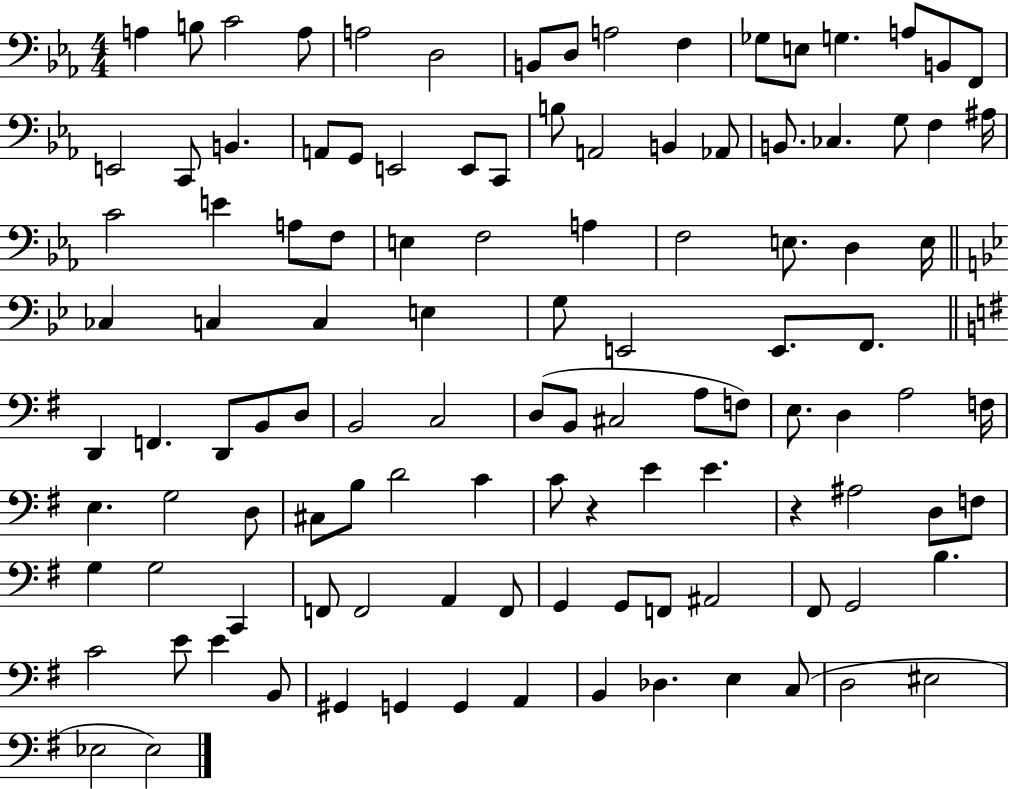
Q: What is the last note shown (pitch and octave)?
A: Eb3